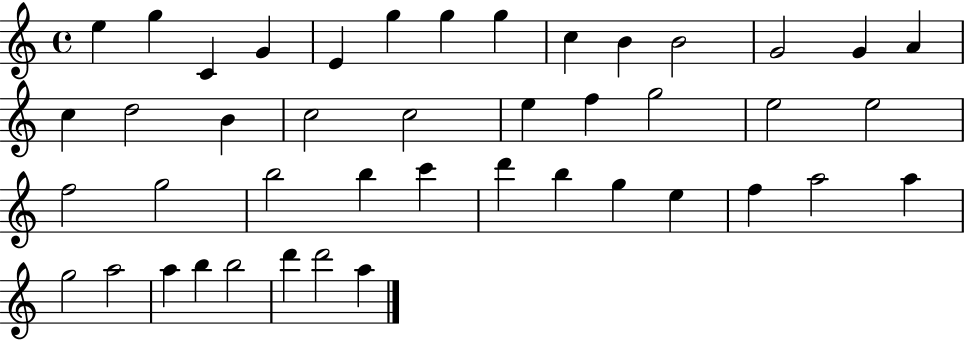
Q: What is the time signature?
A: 4/4